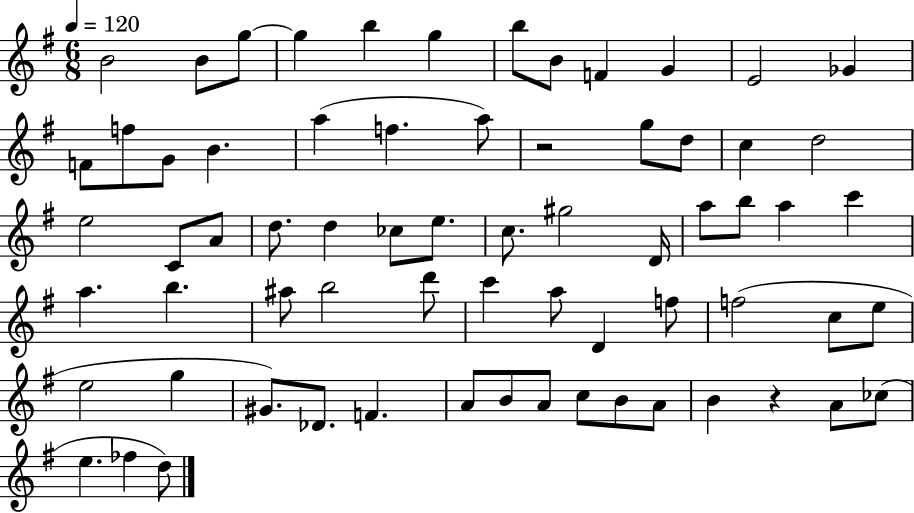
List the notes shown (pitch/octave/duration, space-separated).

B4/h B4/e G5/e G5/q B5/q G5/q B5/e B4/e F4/q G4/q E4/h Gb4/q F4/e F5/e G4/e B4/q. A5/q F5/q. A5/e R/h G5/e D5/e C5/q D5/h E5/h C4/e A4/e D5/e. D5/q Cb5/e E5/e. C5/e. G#5/h D4/s A5/e B5/e A5/q C6/q A5/q. B5/q. A#5/e B5/h D6/e C6/q A5/e D4/q F5/e F5/h C5/e E5/e E5/h G5/q G#4/e. Db4/e. F4/q. A4/e B4/e A4/e C5/e B4/e A4/e B4/q R/q A4/e Cb5/e E5/q. Fb5/q D5/e